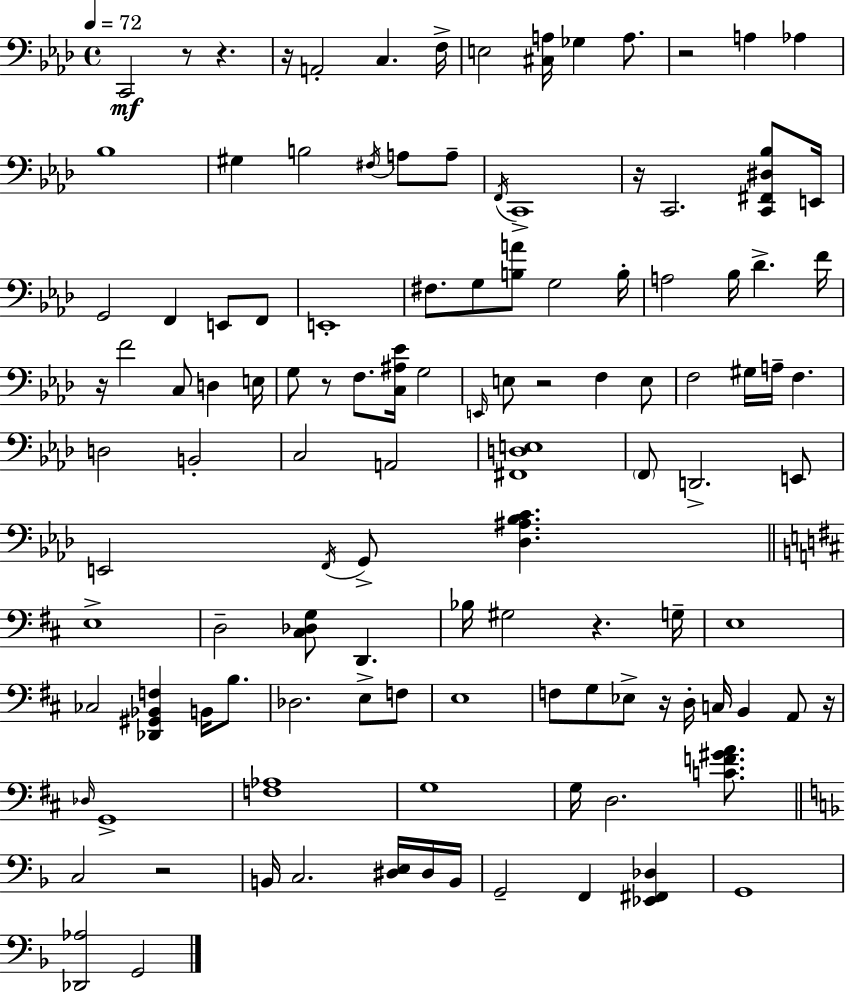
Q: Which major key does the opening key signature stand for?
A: Ab major